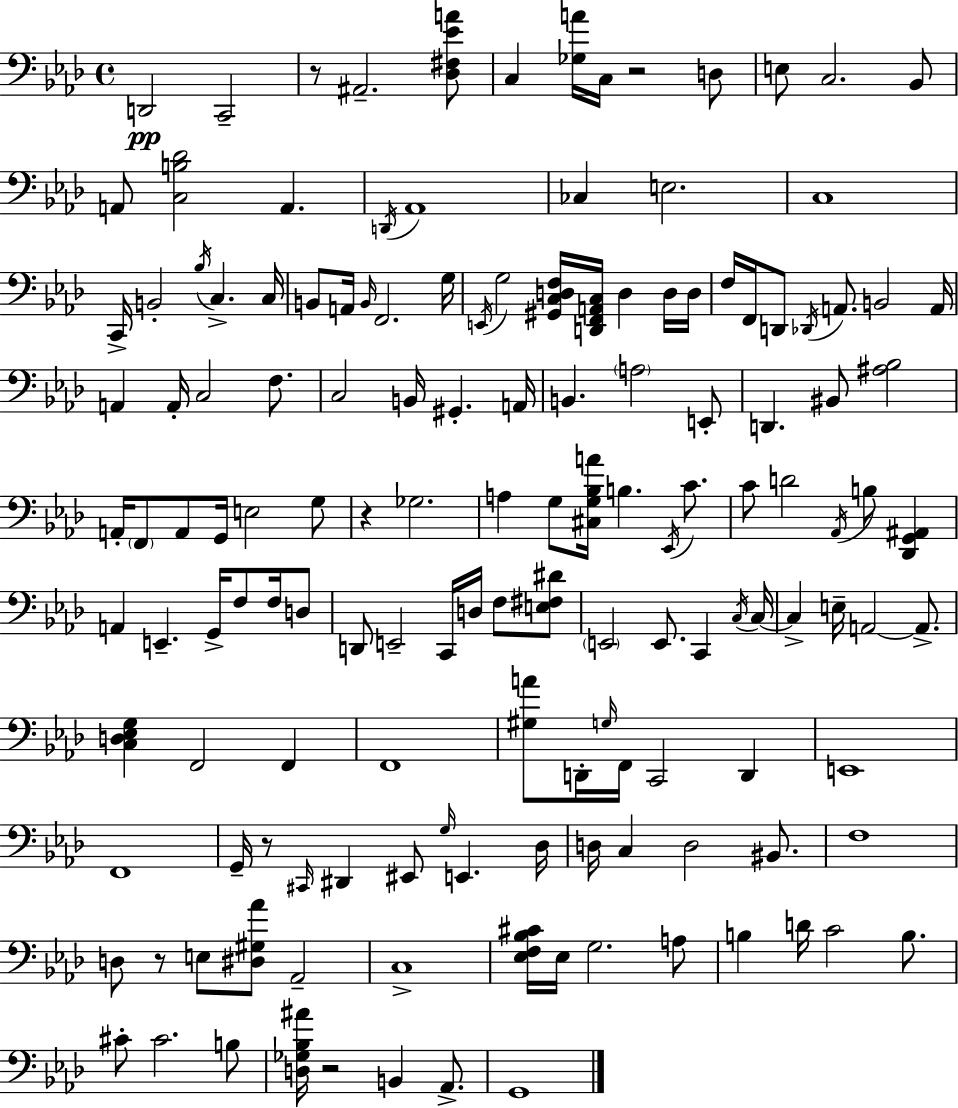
D2/h C2/h R/e A#2/h. [Db3,F#3,Eb4,A4]/e C3/q [Gb3,A4]/s C3/s R/h D3/e E3/e C3/h. Bb2/e A2/e [C3,B3,Db4]/h A2/q. {D2/s} Ab2/w Cb3/q E3/h. C3/w C2/s B2/h {Bb3/s} C3/q. C3/s B2/e A2/s {B2/s} F2/h. G3/s {E2/s} G3/h [G#2,C3,D3,F3]/s [D2,F2,A2,C3]/s D3/q D3/s D3/s F3/s F2/s D2/e {Db2/s} A2/e. B2/h A2/s A2/q A2/s C3/h F3/e. C3/h B2/s G#2/q. A2/s B2/q. A3/h E2/e D2/q. B#2/e [A#3,Bb3]/h A2/s F2/e A2/e G2/s E3/h G3/e R/q Gb3/h. A3/q G3/e [C#3,G3,Bb3,A4]/s B3/q. {Eb2/s} C4/e. C4/e D4/h {Ab2/s} B3/e [Db2,G2,A#2]/q A2/q E2/q. G2/s F3/e F3/s D3/e D2/e E2/h C2/s D3/s F3/e [E3,F#3,D#4]/e E2/h E2/e. C2/q {C3/s} C3/s C3/q E3/s A2/h A2/e. [C3,D3,Eb3,G3]/q F2/h F2/q F2/w [G#3,A4]/e D2/s {G3/s} F2/s C2/h D2/q E2/w F2/w G2/s R/e {C#2/s} D#2/q E#2/e {G3/s} E2/q. Db3/s D3/s C3/q D3/h B#2/e. F3/w D3/e R/e E3/e [D#3,G#3,Ab4]/e Ab2/h C3/w [Eb3,F3,Bb3,C#4]/s Eb3/s G3/h. A3/e B3/q D4/s C4/h B3/e. C#4/e C#4/h. B3/e [D3,Gb3,Bb3,A#4]/s R/h B2/q Ab2/e. G2/w